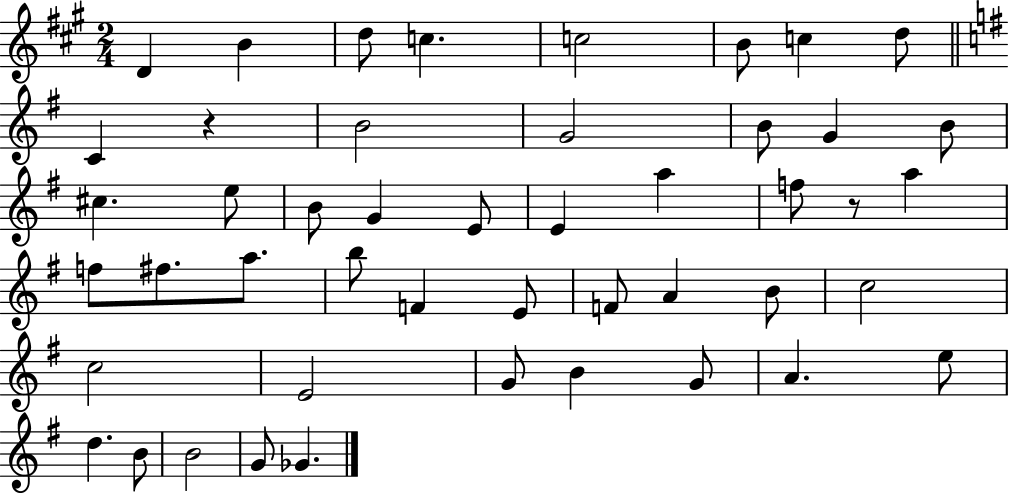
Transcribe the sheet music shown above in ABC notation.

X:1
T:
M:2/4
L:1/8
K:A
D2 B2 | d =c3 | =c4 | B =c2 d ||
K:G
C2 z2 | B4 | G4 | B G2 B |
^c3 e | B G2 E | E2 a2 | =f z a2 |
=f ^f3/2 a3/2 | b =F2 E | =F A2 B | c4 |
c4 | E4 | G B2 G | A3 e |
d3 B | B4 | G _G3 |]